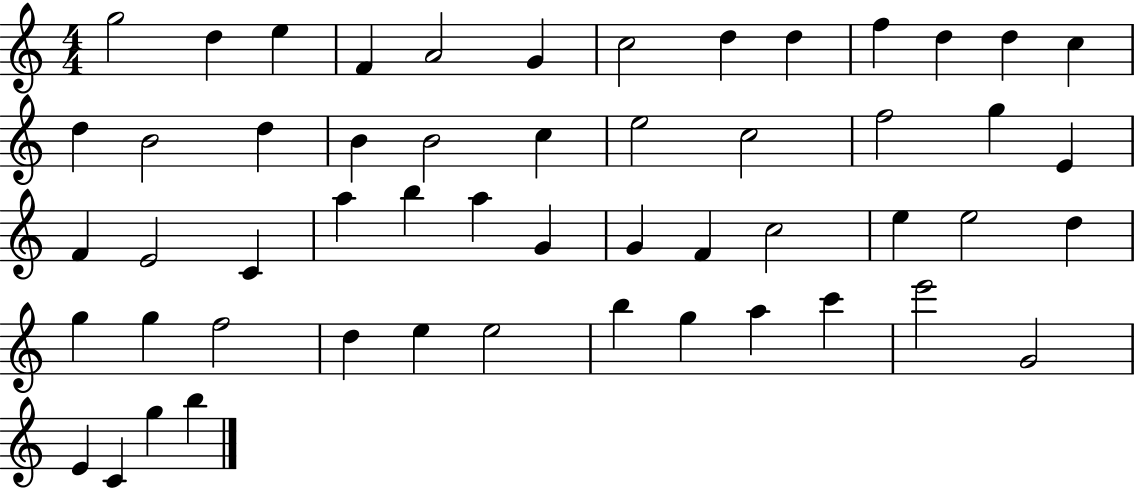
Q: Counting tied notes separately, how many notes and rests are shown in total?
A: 53